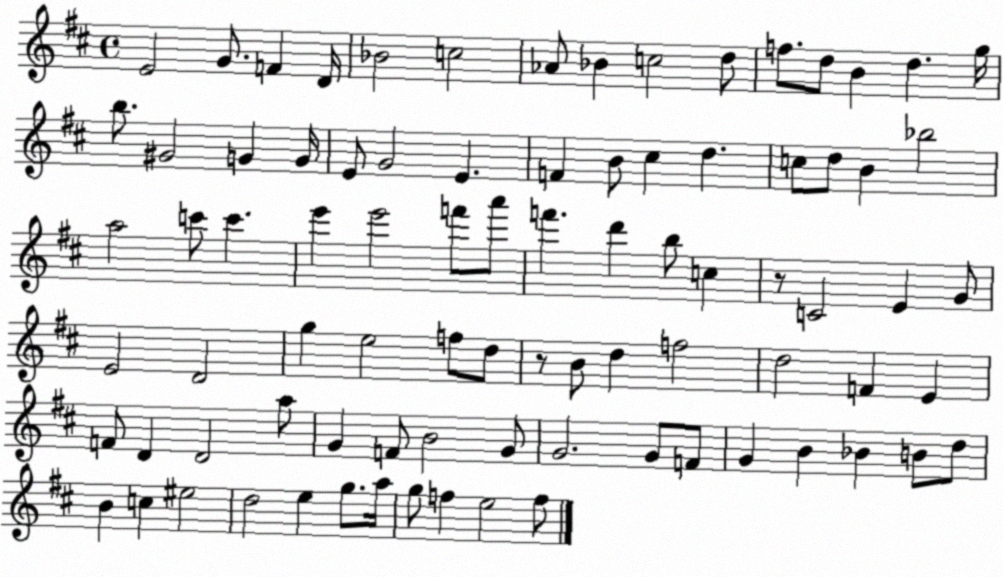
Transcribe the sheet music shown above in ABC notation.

X:1
T:
M:C
L:1/8
K:D
E4 G3/2 =F2 D/2 | _B4 =c4 | _A _B2 =c4 d | =f3/2 d B2 d3 g/2 |
b3/2 ^G4 =G2 =G/2 | E G4 E3 | =F2 B c2 d3 | =c d B2 _b4 |
a4 =c' =c'3 | e'2 e'4 =f' a' | =f'3 d'2 b =c2 | z =C4 E2 G |
E4 D4 | g2 e4 =f d | z B d2 =f4 | d4 =F2 E2 |
=F D2 D4 a | G2 =F B4 G | G6 G =F | G2 B2 _B2 =B d |
B2 =c2 ^e4 | d4 e2 g3/2 a/2 | g =f2 e4 =f |]